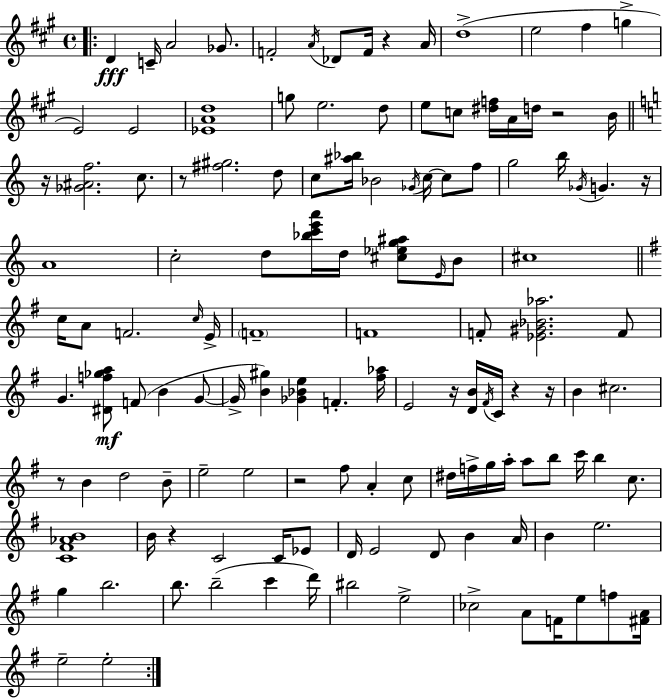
{
  \clef treble
  \time 4/4
  \defaultTimeSignature
  \key a \major
  \repeat volta 2 { \bar ".|:" d'4\fff c'16-- a'2 ges'8. | f'2-. \acciaccatura { a'16 } des'8 f'16 r4 a'16 | d''1->( | e''2 fis''4 g''4-> | \break e'2) e'2 | <ees' a' d''>1 | g''8 e''2. d''8 | e''8 c''8 <dis'' f''>16 a'16 d''16 r2 b'16 | \break \bar "||" \break \key c \major r16 <ges' ais' f''>2. c''8. | r8 <fis'' gis''>2. d''8 | c''8 <ais'' bes''>16 bes'2 \acciaccatura { ges'16 } c''16~ c''8 f''8 | g''2 b''16 \acciaccatura { ges'16 } g'4. r16 | \break a'1 | c''2-. d''8 <bes'' c''' e''' a'''>16 d''16 <cis'' ees'' g'' ais''>8 \grace { e'16 } b'8 | cis''1 | \bar "||" \break \key g \major c''16 a'8 f'2. \grace { c''16 } e'16-> | \parenthesize f'1-- | f'1 | f'8-. <ees' gis' bes' aes''>2. f'8 | \break g'4. <dis' f'' ges'' a''>8\mf f'8( b'4 g'8~ | g'16-> <b' gis''>4) <ges' bes' e''>4 f'4.-. <fis'' aes''>16 | e'2 r16 <d' b'>16 \acciaccatura { fis'16 } c'16 r4 r16 | b'4 cis''2. | \break r8 b'4 d''2 b'8-- | e''2-- e''2 | r2 fis''8 a'4-. c''8 | dis''16 f''16-> g''16 a''16-. a''8 b''8 c'''16 b''4 c''8. | \break <c' fis' aes' b'>1 | b'16 r4 c'2 c'16 ees'8 | d'16 e'2 d'8 b'4 a'16 | b'4 e''2. | \break g''4 b''2. | b''8. b''2--( c'''4 d'''16) | bis''2 e''2-> | ces''2-> a'8 f'16 e''8 f''8 <fis' a'>16 | \break e''2-- e''2-. | }
}